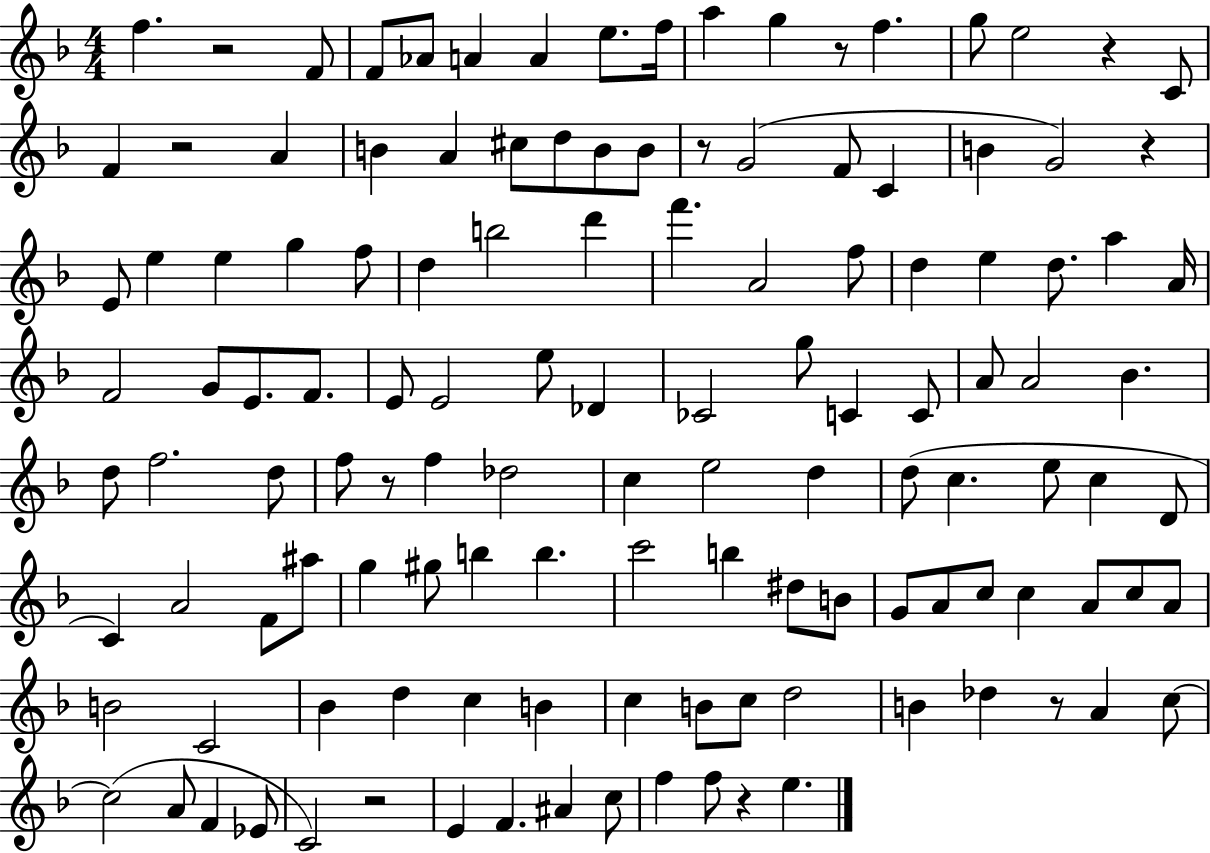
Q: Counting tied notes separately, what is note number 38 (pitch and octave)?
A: F5